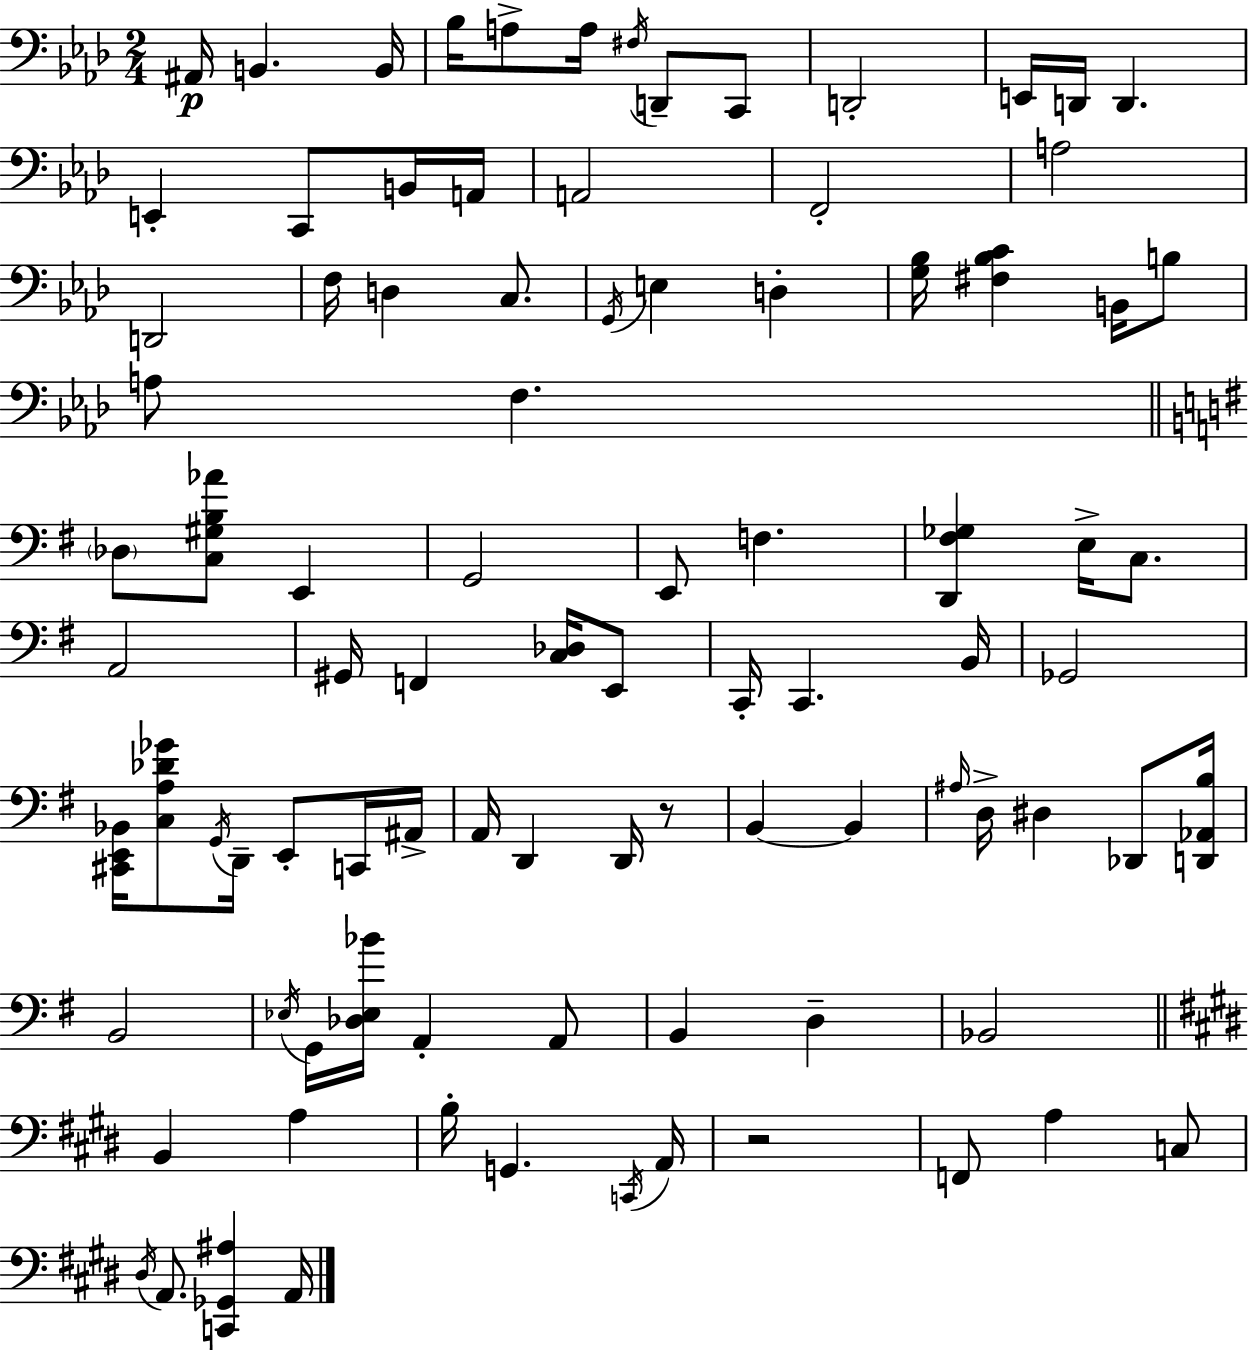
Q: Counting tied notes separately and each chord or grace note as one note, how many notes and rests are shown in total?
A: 92